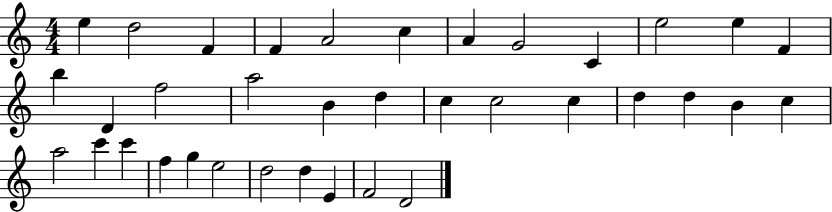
{
  \clef treble
  \numericTimeSignature
  \time 4/4
  \key c \major
  e''4 d''2 f'4 | f'4 a'2 c''4 | a'4 g'2 c'4 | e''2 e''4 f'4 | \break b''4 d'4 f''2 | a''2 b'4 d''4 | c''4 c''2 c''4 | d''4 d''4 b'4 c''4 | \break a''2 c'''4 c'''4 | f''4 g''4 e''2 | d''2 d''4 e'4 | f'2 d'2 | \break \bar "|."
}